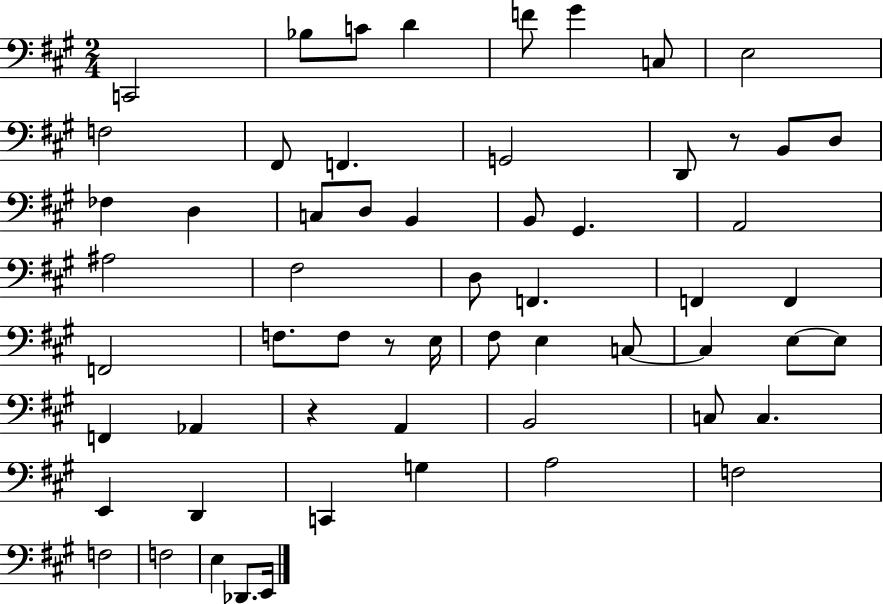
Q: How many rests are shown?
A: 3